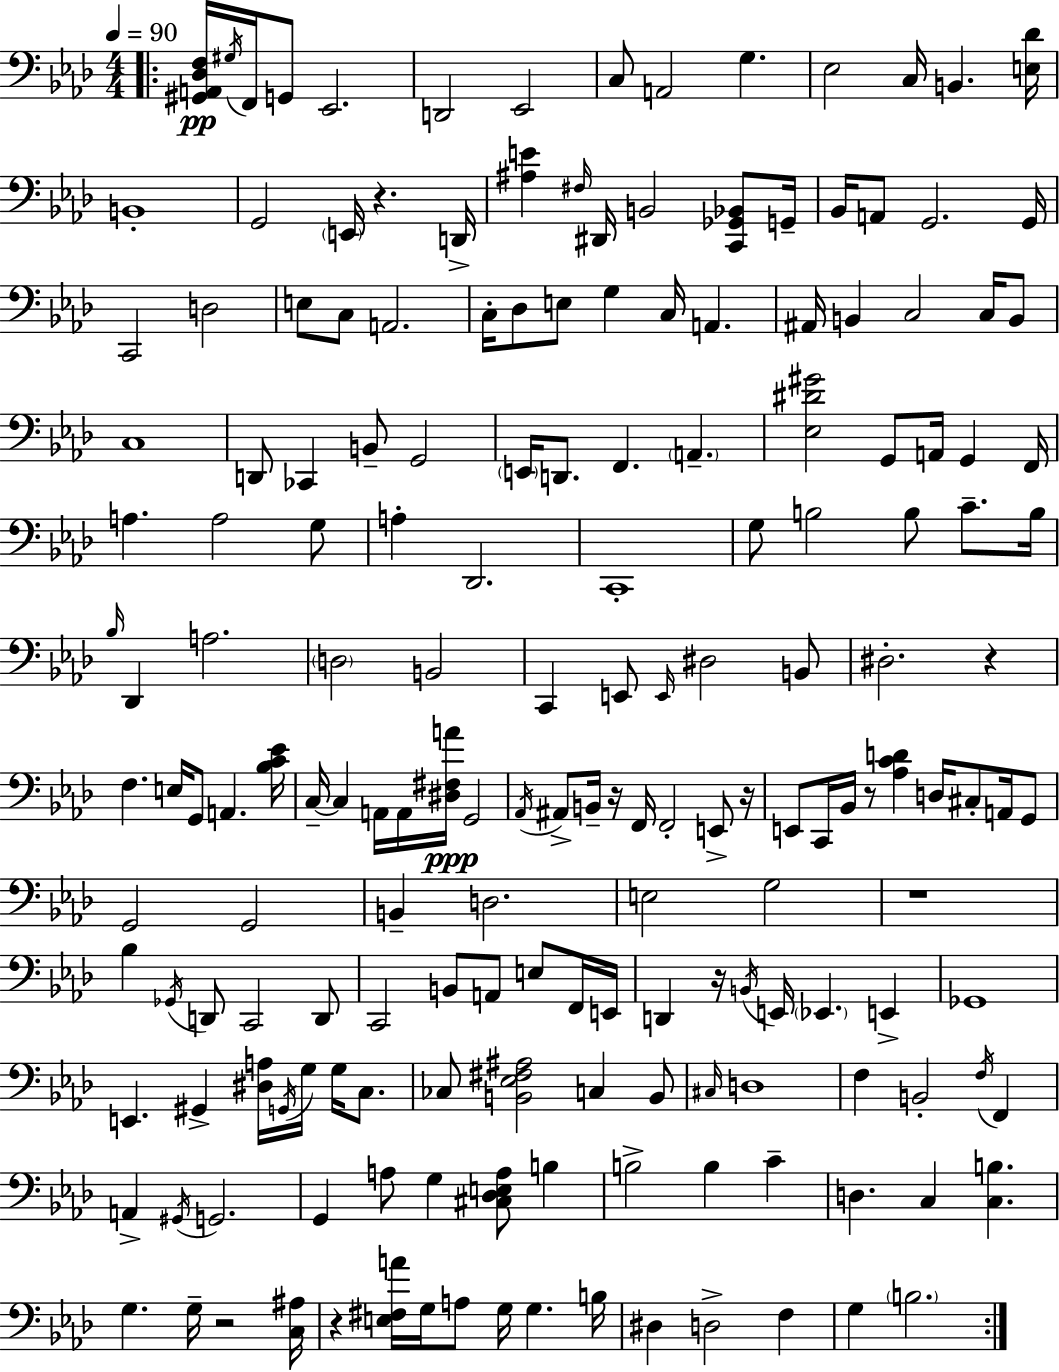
X:1
T:
M:4/4
L:1/8
Q:1/4=90
K:Ab clef=bass
|: !pp![^G,,=A,,D,F,]/2 {/^G,/2} F,,/2 =G,, E,,6 | =D,,4 E,,4 | C, =A,,4 G,3 | E,4 C,/2 =B,,3 [=E,D]/2 |
.=B,,8 | G,,4 =E,,/2 z3 !accent!=D,,/2 | [^A,=E]2 {^F,/2} ^D,,/2 =B,,4 [C,,_G,,_B,,] !tenuto!=G,,/2 | B,,/2 =A,, G,,6 G,,/2 |
C,,4 =D,4 | =E, C, =A,,6 | .C,/2 D, =E, G,2 C,/2 =A,,3 | ^A,,/2 =B,,2 C,4 C,/2 =B,, |
C,8 | =D,, _C,,2 !tenuto!=B,, G,,4 | =E,,/2 =D,,3/2 F,,3 !tenuto!=A,,3 | [E,^D^G]4 =G,, =A,,/2 =G,,2 F,,/2 |
=A,3 =A,4 G, | .=A,2 D,,6 | .C,,8 | G, =B,4 =B, !tenuto!C3/2 =B,/2 |
{B,/2} D,,2 =A,6 | =D,4 =B,,4 | C,,2 =E,, {=E,,/2} ^D,4 =B,, | .^D,6 z2 |
F,3 =E,/2 G,, =A,,3 [B,C_E]/2 | !tenuto!C,/2- C,2 =A,,/2 =A,,/2 !ppp![^D,^F,=A]/2 G,,4 | {/A,,/2} !accent!^A,, !tenuto!=B,,/2 z/2 F,,/2 .F,,4 !accent!=E,, z/2 | =E,, C,,/2 B,,/2 z [A,C=D]2 =D,/2 .^C, =A,,/2 G,, |
G,,4 G,,4 | !tenuto!=B,,2 =D,6 | =E,4 G,4 | z8 |
B,2 {/_G,,/2} =D,, C,,4 =D,, | C,,4 =B,, =A,, =E, F,,/2 =E,,/2 | =D,,2 z/2 {/=B,,/2} =E,,/2 _E,,3 !accent!=E,,2 | _G,,8 |
=E,,3 !accent!^G,,2 [^D,=A,]/2 {/=G,,/2} =G,/2 =G,/2 C,3/2 | _C, [=B,,E,^F,^A,]4 =C,2 =B,, | {^C,/2} =D,8 | F,2 .=B,,4 {/F,/2} F,,2 |
!accent!=A,,2 {/^G,,/2} =G,,6 | G,,2 =A, G,2 [^C,D,=E,=A,] =B,2 | !accent!=B,4 =B,2 !tenuto!C2 | =D,3 C,2 [C,=B,]3 |
G,3 !tenuto!G,/2 z4 [C,^A,]/2 | z2 [=E,^F,=A]/2 G,/2 =A, G,/2 G,3 =B,/2 | ^D,2 !accent!=D,4 F,2 | G,2 =B,6 :|